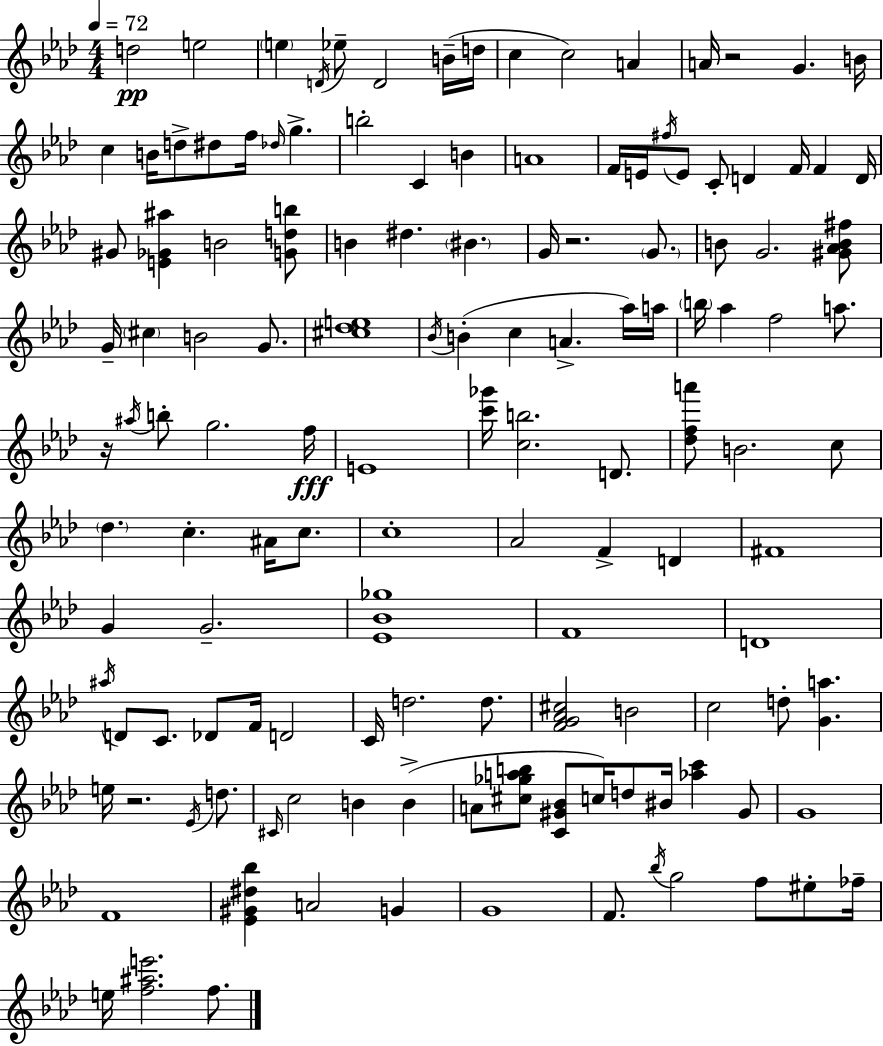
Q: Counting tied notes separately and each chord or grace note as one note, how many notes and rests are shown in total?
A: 134